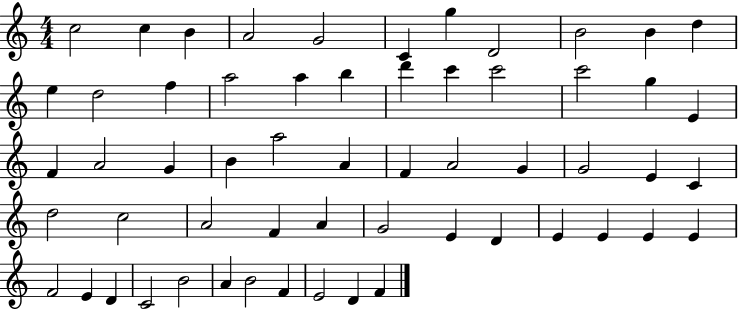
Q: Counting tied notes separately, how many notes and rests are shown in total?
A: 58